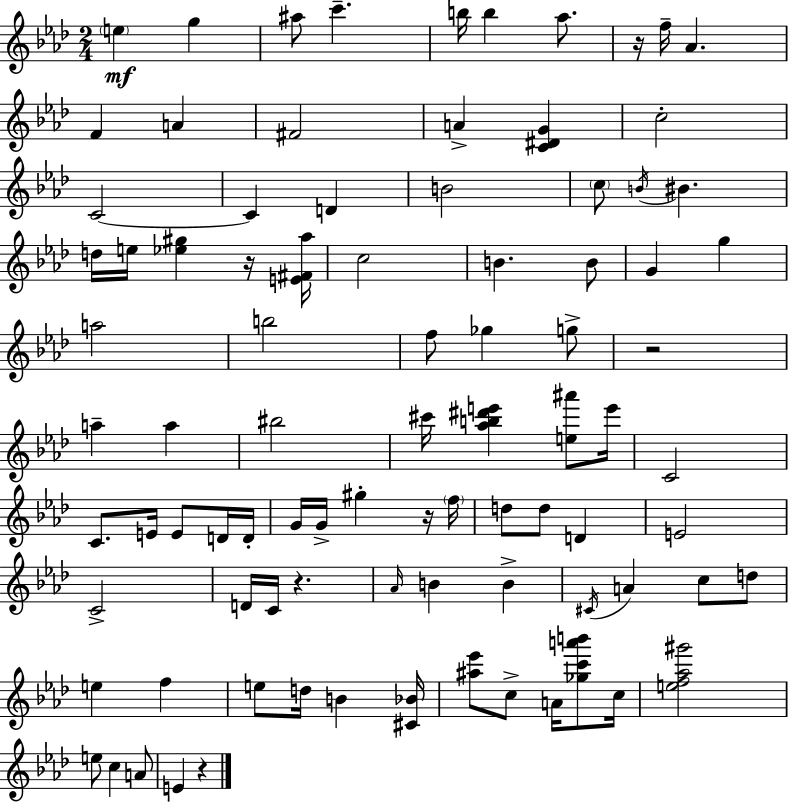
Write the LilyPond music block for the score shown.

{
  \clef treble
  \numericTimeSignature
  \time 2/4
  \key aes \major
  \parenthesize e''4\mf g''4 | ais''8 c'''4.-- | b''16 b''4 aes''8. | r16 f''16-- aes'4. | \break f'4 a'4 | fis'2 | a'4-> <c' dis' g'>4 | c''2-. | \break c'2~ | c'4 d'4 | b'2 | \parenthesize c''8 \acciaccatura { b'16 } bis'4. | \break d''16 e''16 <ees'' gis''>4 r16 <e' fis' aes''>16 | c''2 | b'4. b'8 | g'4 g''4 | \break a''2 | b''2 | f''8 ges''4 g''8-> | r2 | \break a''4-- a''4 | bis''2 | cis'''16 <aes'' b'' dis''' e'''>4 <e'' ais'''>8 e'''16 | c'2 | \break c'8. e'16 e'8 d'16 d'16-. | g'16 g'16-> gis''4-. r16 \parenthesize f''16 | d''8 d''8 d'4 | e'2 | \break c'2-> | d'16 c'16 r4. | \grace { aes'16 } b'4 b'4-> | \acciaccatura { cis'16 } a'4 c''8 d''8 | \break e''4 f''4 | e''8 d''16 b'4 <cis' bes'>16 | <ais'' ees'''>8 c''8-> a'16 <ges'' c''' a''' b'''>8 c''16 | <e'' f'' aes'' gis'''>2 | \break e''8 c''4 a'8 | e'4 r4 | \bar "|."
}